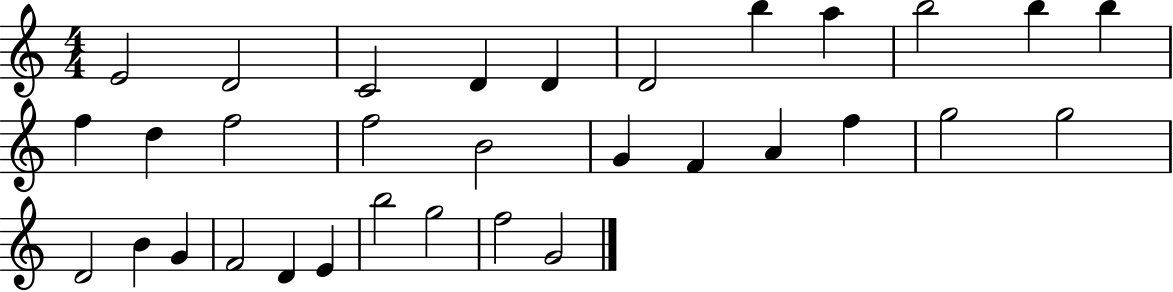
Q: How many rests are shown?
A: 0